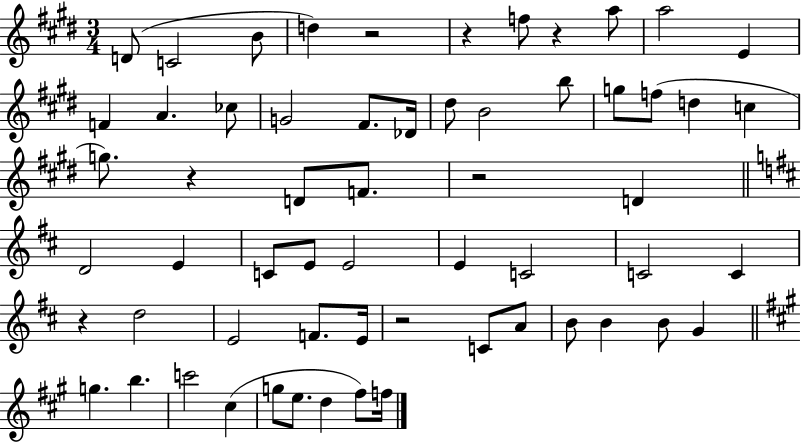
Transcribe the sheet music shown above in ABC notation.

X:1
T:
M:3/4
L:1/8
K:E
(=D =C4 B | =d2) z4 | z2 =f z2 a | a4 E2 |
=F2 A3 _c | =G4 F3/2 _D/2 | d B4 b | =g (=f =d2 =c2 |
=g3/2) z2 =D =F3/2 | z4 =D2 ||
K:D
D4 E2 | =C E E4 | E2 =C4 | =C4 =C2 |
z2 d4 | E4 =F3/2 E/2 | z4 =C A | B B2 B G2 ||
K:A
=g3 b3 | =c'4 (^c2 | =g e3/2 d2 f) =f/2 |]